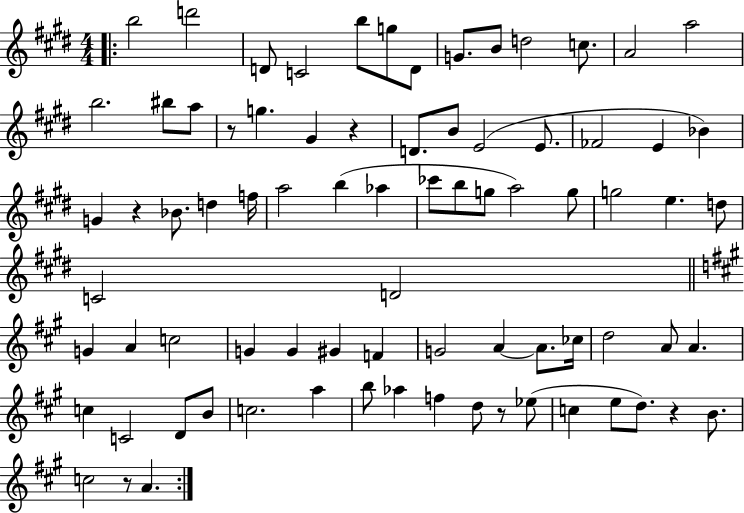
B5/h D6/h D4/e C4/h B5/e G5/e D4/e G4/e. B4/e D5/h C5/e. A4/h A5/h B5/h. B#5/e A5/e R/e G5/q. G#4/q R/q D4/e. B4/e E4/h E4/e. Fb4/h E4/q Bb4/q G4/q R/q Bb4/e. D5/q F5/s A5/h B5/q Ab5/q Cb6/e B5/e G5/e A5/h G5/e G5/h E5/q. D5/e C4/h D4/h G4/q A4/q C5/h G4/q G4/q G#4/q F4/q G4/h A4/q A4/e. Cb5/s D5/h A4/e A4/q. C5/q C4/h D4/e B4/e C5/h. A5/q B5/e Ab5/q F5/q D5/e R/e Eb5/e C5/q E5/e D5/e. R/q B4/e. C5/h R/e A4/q.